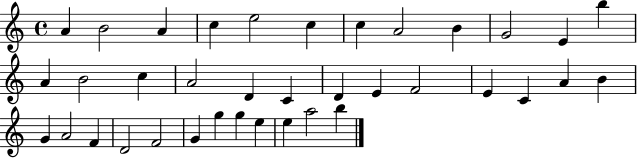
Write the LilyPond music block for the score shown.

{
  \clef treble
  \time 4/4
  \defaultTimeSignature
  \key c \major
  a'4 b'2 a'4 | c''4 e''2 c''4 | c''4 a'2 b'4 | g'2 e'4 b''4 | \break a'4 b'2 c''4 | a'2 d'4 c'4 | d'4 e'4 f'2 | e'4 c'4 a'4 b'4 | \break g'4 a'2 f'4 | d'2 f'2 | g'4 g''4 g''4 e''4 | e''4 a''2 b''4 | \break \bar "|."
}